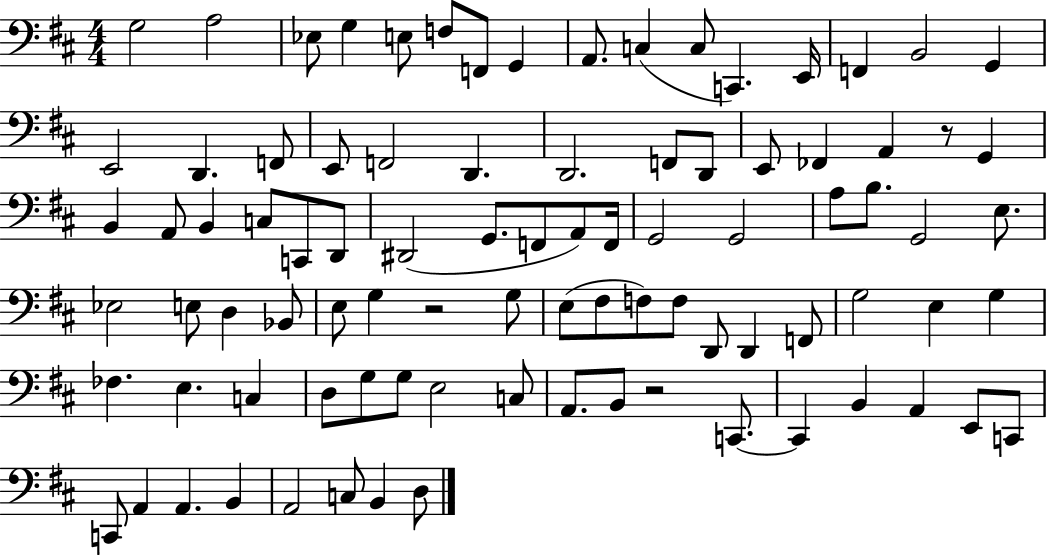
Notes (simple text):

G3/h A3/h Eb3/e G3/q E3/e F3/e F2/e G2/q A2/e. C3/q C3/e C2/q. E2/s F2/q B2/h G2/q E2/h D2/q. F2/e E2/e F2/h D2/q. D2/h. F2/e D2/e E2/e Fb2/q A2/q R/e G2/q B2/q A2/e B2/q C3/e C2/e D2/e D#2/h G2/e. F2/e A2/e F2/s G2/h G2/h A3/e B3/e. G2/h E3/e. Eb3/h E3/e D3/q Bb2/e E3/e G3/q R/h G3/e E3/e F#3/e F3/e F3/e D2/e D2/q F2/e G3/h E3/q G3/q Fb3/q. E3/q. C3/q D3/e G3/e G3/e E3/h C3/e A2/e. B2/e R/h C2/e. C2/q B2/q A2/q E2/e C2/e C2/e A2/q A2/q. B2/q A2/h C3/e B2/q D3/e